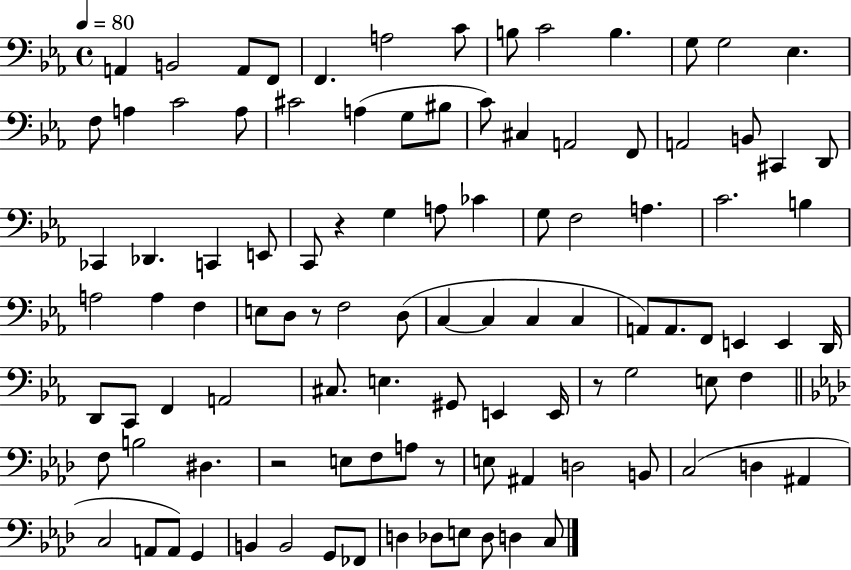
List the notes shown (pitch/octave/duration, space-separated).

A2/q B2/h A2/e F2/e F2/q. A3/h C4/e B3/e C4/h B3/q. G3/e G3/h Eb3/q. F3/e A3/q C4/h A3/e C#4/h A3/q G3/e B#3/e C4/e C#3/q A2/h F2/e A2/h B2/e C#2/q D2/e Cb2/q Db2/q. C2/q E2/e C2/e R/q G3/q A3/e Cb4/q G3/e F3/h A3/q. C4/h. B3/q A3/h A3/q F3/q E3/e D3/e R/e F3/h D3/e C3/q C3/q C3/q C3/q A2/e A2/e. F2/e E2/q E2/q D2/s D2/e C2/e F2/q A2/h C#3/e. E3/q. G#2/e E2/q E2/s R/e G3/h E3/e F3/q F3/e B3/h D#3/q. R/h E3/e F3/e A3/e R/e E3/e A#2/q D3/h B2/e C3/h D3/q A#2/q C3/h A2/e A2/e G2/q B2/q B2/h G2/e Fb2/e D3/q Db3/e E3/e Db3/e D3/q C3/e